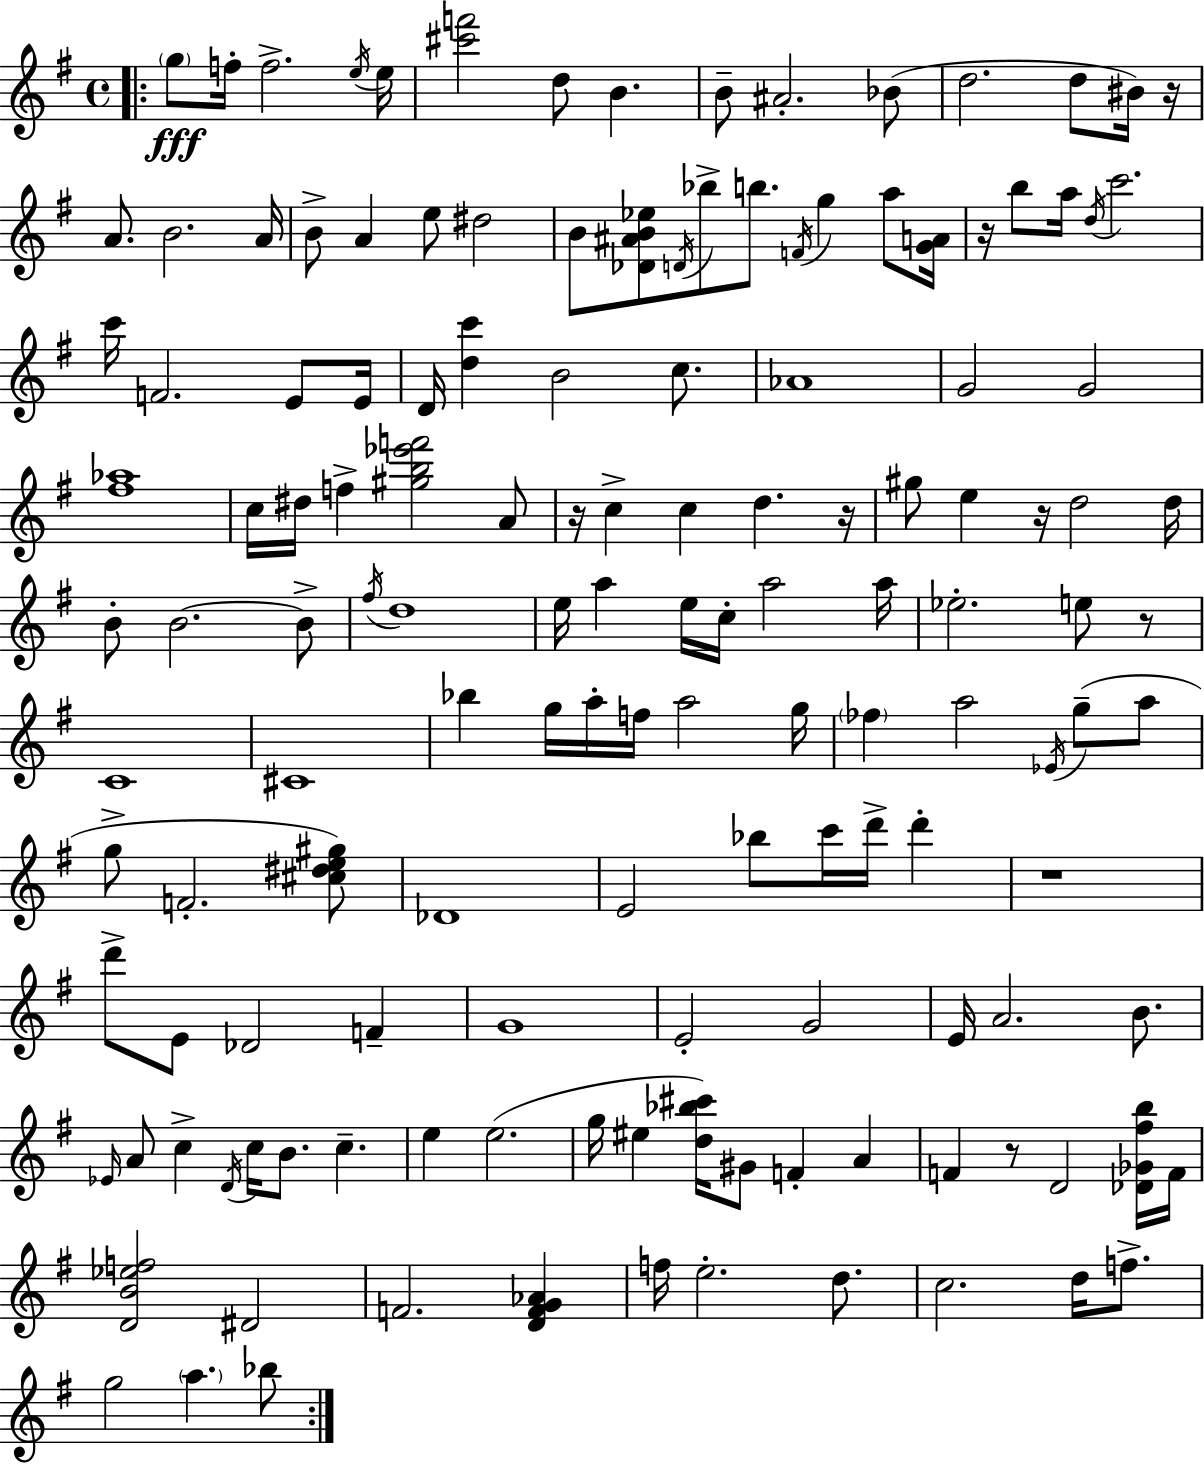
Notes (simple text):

G5/e F5/s F5/h. {E5/s} E5/s [C#6,F6]/h D5/e B4/q. B4/e A#4/h. Bb4/e D5/h. D5/e B#4/s R/s A4/e. B4/h. A4/s B4/e A4/q E5/e D#5/h B4/e [Db4,A#4,B4,Eb5]/e {D4/s} Bb5/e B5/e. {F4/s} G5/q A5/e [G4,A4]/s R/s B5/e A5/s {D5/s} C6/h. C6/s F4/h. E4/e E4/s D4/s [D5,C6]/q B4/h C5/e. Ab4/w G4/h G4/h [F#5,Ab5]/w C5/s D#5/s F5/q [G#5,B5,Eb6,F6]/h A4/e R/s C5/q C5/q D5/q. R/s G#5/e E5/q R/s D5/h D5/s B4/e B4/h. B4/e {F#5/s} D5/w E5/s A5/q E5/s C5/s A5/h A5/s Eb5/h. E5/e R/e C4/w C#4/w Bb5/q G5/s A5/s F5/s A5/h G5/s Fb5/q A5/h {Eb4/s} G5/e A5/e G5/e F4/h. [C#5,D#5,E5,G#5]/e Db4/w E4/h Bb5/e C6/s D6/s D6/q R/w D6/e E4/e Db4/h F4/q G4/w E4/h G4/h E4/s A4/h. B4/e. {Eb4/s} A4/e C5/q {D4/s} C5/s B4/e. C5/q. E5/q E5/h. G5/s E#5/q [D5,Bb5,C#6]/s G#4/e F4/q A4/q F4/q R/e D4/h [Db4,Gb4,F#5,B5]/s F4/s [D4,B4,Eb5,F5]/h D#4/h F4/h. [D4,F4,G4,Ab4]/q F5/s E5/h. D5/e. C5/h. D5/s F5/e. G5/h A5/q. Bb5/e